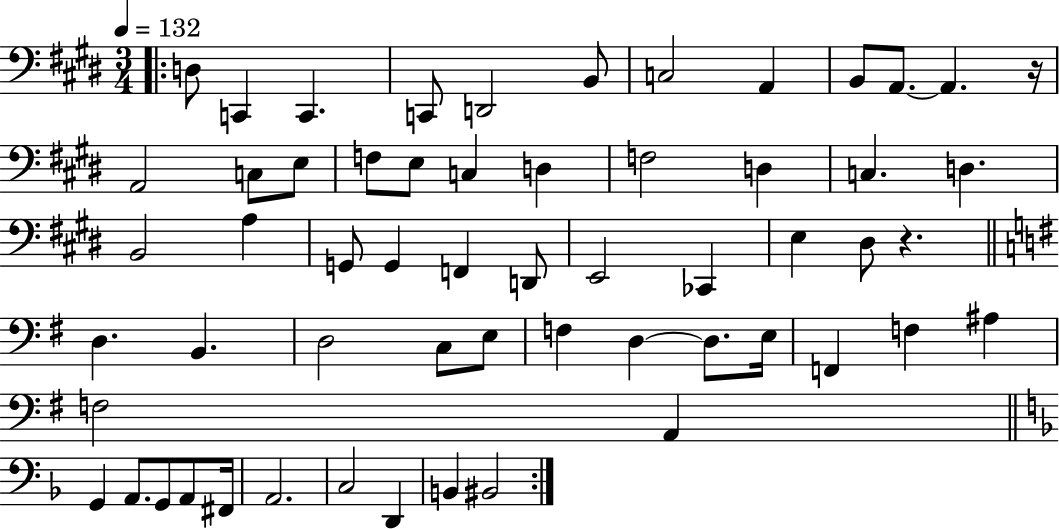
{
  \clef bass
  \numericTimeSignature
  \time 3/4
  \key e \major
  \tempo 4 = 132
  \repeat volta 2 { \bar ".|:" d8 c,4 c,4. | c,8 d,2 b,8 | c2 a,4 | b,8 a,8.~ a,4. r16 | \break a,2 c8 e8 | f8 e8 c4 d4 | f2 d4 | c4. d4. | \break b,2 a4 | g,8 g,4 f,4 d,8 | e,2 ces,4 | e4 dis8 r4. | \break \bar "||" \break \key g \major d4. b,4. | d2 c8 e8 | f4 d4~ d8. e16 | f,4 f4 ais4 | \break f2 a,4 | \bar "||" \break \key f \major g,4 a,8. g,8 a,8 fis,16 | a,2. | c2 d,4 | b,4 bis,2 | \break }
}